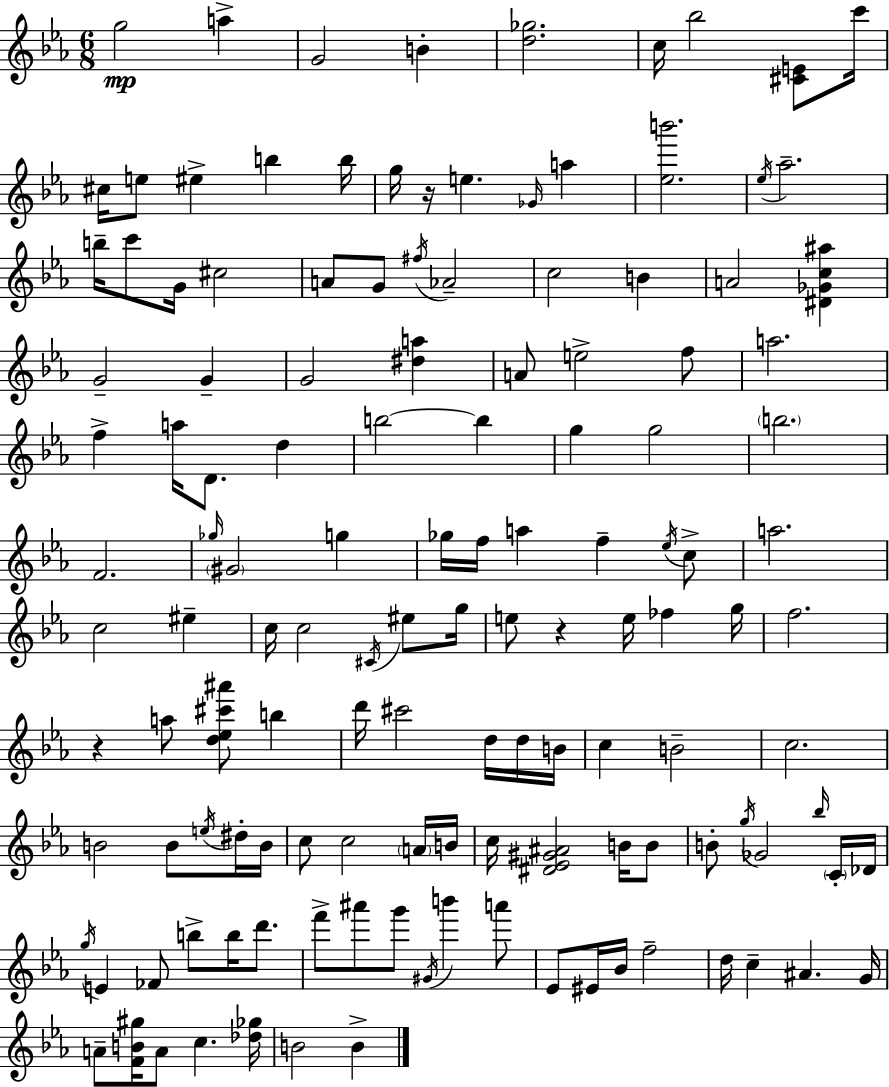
{
  \clef treble
  \numericTimeSignature
  \time 6/8
  \key ees \major
  g''2\mp a''4-> | g'2 b'4-. | <d'' ges''>2. | c''16 bes''2 <cis' e'>8 c'''16 | \break cis''16 e''8 eis''4-> b''4 b''16 | g''16 r16 e''4. \grace { ges'16 } a''4 | <ees'' b'''>2. | \acciaccatura { ees''16 } aes''2.-- | \break b''16-- c'''8 g'16 cis''2 | a'8 g'8 \acciaccatura { fis''16 } aes'2-- | c''2 b'4 | a'2 <dis' ges' c'' ais''>4 | \break g'2-- g'4-- | g'2 <dis'' a''>4 | a'8 e''2-> f''8 | a''2. | \break f''4-> a''16 d'8. d''4 | b''2~ b''4 | g''4 g''2 | \parenthesize b''2. | \break f'2. | \grace { ges''16 } \parenthesize gis'2 g''4 | ges''16 f''16 a''4 f''4-- \acciaccatura { ees''16 } c''8-> | a''2. | \break c''2 eis''4-- | c''16 c''2 \acciaccatura { cis'16 } eis''8 g''16 | e''8 r4 e''16 fes''4 g''16 | f''2. | \break r4 a''8 <d'' ees'' cis''' ais'''>8 b''4 | d'''16 cis'''2 d''16 d''16 b'16 | c''4 b'2-- | c''2. | \break b'2 b'8 \acciaccatura { e''16 } dis''16-. b'16 | c''8 c''2 \parenthesize a'16 b'16 | c''16 <dis' ees' gis' ais'>2 b'16 b'8 | b'8-. \acciaccatura { g''16 } ges'2 \grace { bes''16 } \parenthesize c'16-. des'16 | \break \acciaccatura { g''16 } e'4 fes'8 b''8-> b''16 d'''8. | f'''8-> ais'''8 g'''8 \acciaccatura { gis'16 } b'''4 a'''8 | ees'8 eis'16 bes'16 f''2-- | d''16 c''4-- ais'4. g'16 | \break a'8-- <f' b' gis''>16 a'8 c''4. <des'' ges''>16 | b'2 b'4-> | \bar "|."
}